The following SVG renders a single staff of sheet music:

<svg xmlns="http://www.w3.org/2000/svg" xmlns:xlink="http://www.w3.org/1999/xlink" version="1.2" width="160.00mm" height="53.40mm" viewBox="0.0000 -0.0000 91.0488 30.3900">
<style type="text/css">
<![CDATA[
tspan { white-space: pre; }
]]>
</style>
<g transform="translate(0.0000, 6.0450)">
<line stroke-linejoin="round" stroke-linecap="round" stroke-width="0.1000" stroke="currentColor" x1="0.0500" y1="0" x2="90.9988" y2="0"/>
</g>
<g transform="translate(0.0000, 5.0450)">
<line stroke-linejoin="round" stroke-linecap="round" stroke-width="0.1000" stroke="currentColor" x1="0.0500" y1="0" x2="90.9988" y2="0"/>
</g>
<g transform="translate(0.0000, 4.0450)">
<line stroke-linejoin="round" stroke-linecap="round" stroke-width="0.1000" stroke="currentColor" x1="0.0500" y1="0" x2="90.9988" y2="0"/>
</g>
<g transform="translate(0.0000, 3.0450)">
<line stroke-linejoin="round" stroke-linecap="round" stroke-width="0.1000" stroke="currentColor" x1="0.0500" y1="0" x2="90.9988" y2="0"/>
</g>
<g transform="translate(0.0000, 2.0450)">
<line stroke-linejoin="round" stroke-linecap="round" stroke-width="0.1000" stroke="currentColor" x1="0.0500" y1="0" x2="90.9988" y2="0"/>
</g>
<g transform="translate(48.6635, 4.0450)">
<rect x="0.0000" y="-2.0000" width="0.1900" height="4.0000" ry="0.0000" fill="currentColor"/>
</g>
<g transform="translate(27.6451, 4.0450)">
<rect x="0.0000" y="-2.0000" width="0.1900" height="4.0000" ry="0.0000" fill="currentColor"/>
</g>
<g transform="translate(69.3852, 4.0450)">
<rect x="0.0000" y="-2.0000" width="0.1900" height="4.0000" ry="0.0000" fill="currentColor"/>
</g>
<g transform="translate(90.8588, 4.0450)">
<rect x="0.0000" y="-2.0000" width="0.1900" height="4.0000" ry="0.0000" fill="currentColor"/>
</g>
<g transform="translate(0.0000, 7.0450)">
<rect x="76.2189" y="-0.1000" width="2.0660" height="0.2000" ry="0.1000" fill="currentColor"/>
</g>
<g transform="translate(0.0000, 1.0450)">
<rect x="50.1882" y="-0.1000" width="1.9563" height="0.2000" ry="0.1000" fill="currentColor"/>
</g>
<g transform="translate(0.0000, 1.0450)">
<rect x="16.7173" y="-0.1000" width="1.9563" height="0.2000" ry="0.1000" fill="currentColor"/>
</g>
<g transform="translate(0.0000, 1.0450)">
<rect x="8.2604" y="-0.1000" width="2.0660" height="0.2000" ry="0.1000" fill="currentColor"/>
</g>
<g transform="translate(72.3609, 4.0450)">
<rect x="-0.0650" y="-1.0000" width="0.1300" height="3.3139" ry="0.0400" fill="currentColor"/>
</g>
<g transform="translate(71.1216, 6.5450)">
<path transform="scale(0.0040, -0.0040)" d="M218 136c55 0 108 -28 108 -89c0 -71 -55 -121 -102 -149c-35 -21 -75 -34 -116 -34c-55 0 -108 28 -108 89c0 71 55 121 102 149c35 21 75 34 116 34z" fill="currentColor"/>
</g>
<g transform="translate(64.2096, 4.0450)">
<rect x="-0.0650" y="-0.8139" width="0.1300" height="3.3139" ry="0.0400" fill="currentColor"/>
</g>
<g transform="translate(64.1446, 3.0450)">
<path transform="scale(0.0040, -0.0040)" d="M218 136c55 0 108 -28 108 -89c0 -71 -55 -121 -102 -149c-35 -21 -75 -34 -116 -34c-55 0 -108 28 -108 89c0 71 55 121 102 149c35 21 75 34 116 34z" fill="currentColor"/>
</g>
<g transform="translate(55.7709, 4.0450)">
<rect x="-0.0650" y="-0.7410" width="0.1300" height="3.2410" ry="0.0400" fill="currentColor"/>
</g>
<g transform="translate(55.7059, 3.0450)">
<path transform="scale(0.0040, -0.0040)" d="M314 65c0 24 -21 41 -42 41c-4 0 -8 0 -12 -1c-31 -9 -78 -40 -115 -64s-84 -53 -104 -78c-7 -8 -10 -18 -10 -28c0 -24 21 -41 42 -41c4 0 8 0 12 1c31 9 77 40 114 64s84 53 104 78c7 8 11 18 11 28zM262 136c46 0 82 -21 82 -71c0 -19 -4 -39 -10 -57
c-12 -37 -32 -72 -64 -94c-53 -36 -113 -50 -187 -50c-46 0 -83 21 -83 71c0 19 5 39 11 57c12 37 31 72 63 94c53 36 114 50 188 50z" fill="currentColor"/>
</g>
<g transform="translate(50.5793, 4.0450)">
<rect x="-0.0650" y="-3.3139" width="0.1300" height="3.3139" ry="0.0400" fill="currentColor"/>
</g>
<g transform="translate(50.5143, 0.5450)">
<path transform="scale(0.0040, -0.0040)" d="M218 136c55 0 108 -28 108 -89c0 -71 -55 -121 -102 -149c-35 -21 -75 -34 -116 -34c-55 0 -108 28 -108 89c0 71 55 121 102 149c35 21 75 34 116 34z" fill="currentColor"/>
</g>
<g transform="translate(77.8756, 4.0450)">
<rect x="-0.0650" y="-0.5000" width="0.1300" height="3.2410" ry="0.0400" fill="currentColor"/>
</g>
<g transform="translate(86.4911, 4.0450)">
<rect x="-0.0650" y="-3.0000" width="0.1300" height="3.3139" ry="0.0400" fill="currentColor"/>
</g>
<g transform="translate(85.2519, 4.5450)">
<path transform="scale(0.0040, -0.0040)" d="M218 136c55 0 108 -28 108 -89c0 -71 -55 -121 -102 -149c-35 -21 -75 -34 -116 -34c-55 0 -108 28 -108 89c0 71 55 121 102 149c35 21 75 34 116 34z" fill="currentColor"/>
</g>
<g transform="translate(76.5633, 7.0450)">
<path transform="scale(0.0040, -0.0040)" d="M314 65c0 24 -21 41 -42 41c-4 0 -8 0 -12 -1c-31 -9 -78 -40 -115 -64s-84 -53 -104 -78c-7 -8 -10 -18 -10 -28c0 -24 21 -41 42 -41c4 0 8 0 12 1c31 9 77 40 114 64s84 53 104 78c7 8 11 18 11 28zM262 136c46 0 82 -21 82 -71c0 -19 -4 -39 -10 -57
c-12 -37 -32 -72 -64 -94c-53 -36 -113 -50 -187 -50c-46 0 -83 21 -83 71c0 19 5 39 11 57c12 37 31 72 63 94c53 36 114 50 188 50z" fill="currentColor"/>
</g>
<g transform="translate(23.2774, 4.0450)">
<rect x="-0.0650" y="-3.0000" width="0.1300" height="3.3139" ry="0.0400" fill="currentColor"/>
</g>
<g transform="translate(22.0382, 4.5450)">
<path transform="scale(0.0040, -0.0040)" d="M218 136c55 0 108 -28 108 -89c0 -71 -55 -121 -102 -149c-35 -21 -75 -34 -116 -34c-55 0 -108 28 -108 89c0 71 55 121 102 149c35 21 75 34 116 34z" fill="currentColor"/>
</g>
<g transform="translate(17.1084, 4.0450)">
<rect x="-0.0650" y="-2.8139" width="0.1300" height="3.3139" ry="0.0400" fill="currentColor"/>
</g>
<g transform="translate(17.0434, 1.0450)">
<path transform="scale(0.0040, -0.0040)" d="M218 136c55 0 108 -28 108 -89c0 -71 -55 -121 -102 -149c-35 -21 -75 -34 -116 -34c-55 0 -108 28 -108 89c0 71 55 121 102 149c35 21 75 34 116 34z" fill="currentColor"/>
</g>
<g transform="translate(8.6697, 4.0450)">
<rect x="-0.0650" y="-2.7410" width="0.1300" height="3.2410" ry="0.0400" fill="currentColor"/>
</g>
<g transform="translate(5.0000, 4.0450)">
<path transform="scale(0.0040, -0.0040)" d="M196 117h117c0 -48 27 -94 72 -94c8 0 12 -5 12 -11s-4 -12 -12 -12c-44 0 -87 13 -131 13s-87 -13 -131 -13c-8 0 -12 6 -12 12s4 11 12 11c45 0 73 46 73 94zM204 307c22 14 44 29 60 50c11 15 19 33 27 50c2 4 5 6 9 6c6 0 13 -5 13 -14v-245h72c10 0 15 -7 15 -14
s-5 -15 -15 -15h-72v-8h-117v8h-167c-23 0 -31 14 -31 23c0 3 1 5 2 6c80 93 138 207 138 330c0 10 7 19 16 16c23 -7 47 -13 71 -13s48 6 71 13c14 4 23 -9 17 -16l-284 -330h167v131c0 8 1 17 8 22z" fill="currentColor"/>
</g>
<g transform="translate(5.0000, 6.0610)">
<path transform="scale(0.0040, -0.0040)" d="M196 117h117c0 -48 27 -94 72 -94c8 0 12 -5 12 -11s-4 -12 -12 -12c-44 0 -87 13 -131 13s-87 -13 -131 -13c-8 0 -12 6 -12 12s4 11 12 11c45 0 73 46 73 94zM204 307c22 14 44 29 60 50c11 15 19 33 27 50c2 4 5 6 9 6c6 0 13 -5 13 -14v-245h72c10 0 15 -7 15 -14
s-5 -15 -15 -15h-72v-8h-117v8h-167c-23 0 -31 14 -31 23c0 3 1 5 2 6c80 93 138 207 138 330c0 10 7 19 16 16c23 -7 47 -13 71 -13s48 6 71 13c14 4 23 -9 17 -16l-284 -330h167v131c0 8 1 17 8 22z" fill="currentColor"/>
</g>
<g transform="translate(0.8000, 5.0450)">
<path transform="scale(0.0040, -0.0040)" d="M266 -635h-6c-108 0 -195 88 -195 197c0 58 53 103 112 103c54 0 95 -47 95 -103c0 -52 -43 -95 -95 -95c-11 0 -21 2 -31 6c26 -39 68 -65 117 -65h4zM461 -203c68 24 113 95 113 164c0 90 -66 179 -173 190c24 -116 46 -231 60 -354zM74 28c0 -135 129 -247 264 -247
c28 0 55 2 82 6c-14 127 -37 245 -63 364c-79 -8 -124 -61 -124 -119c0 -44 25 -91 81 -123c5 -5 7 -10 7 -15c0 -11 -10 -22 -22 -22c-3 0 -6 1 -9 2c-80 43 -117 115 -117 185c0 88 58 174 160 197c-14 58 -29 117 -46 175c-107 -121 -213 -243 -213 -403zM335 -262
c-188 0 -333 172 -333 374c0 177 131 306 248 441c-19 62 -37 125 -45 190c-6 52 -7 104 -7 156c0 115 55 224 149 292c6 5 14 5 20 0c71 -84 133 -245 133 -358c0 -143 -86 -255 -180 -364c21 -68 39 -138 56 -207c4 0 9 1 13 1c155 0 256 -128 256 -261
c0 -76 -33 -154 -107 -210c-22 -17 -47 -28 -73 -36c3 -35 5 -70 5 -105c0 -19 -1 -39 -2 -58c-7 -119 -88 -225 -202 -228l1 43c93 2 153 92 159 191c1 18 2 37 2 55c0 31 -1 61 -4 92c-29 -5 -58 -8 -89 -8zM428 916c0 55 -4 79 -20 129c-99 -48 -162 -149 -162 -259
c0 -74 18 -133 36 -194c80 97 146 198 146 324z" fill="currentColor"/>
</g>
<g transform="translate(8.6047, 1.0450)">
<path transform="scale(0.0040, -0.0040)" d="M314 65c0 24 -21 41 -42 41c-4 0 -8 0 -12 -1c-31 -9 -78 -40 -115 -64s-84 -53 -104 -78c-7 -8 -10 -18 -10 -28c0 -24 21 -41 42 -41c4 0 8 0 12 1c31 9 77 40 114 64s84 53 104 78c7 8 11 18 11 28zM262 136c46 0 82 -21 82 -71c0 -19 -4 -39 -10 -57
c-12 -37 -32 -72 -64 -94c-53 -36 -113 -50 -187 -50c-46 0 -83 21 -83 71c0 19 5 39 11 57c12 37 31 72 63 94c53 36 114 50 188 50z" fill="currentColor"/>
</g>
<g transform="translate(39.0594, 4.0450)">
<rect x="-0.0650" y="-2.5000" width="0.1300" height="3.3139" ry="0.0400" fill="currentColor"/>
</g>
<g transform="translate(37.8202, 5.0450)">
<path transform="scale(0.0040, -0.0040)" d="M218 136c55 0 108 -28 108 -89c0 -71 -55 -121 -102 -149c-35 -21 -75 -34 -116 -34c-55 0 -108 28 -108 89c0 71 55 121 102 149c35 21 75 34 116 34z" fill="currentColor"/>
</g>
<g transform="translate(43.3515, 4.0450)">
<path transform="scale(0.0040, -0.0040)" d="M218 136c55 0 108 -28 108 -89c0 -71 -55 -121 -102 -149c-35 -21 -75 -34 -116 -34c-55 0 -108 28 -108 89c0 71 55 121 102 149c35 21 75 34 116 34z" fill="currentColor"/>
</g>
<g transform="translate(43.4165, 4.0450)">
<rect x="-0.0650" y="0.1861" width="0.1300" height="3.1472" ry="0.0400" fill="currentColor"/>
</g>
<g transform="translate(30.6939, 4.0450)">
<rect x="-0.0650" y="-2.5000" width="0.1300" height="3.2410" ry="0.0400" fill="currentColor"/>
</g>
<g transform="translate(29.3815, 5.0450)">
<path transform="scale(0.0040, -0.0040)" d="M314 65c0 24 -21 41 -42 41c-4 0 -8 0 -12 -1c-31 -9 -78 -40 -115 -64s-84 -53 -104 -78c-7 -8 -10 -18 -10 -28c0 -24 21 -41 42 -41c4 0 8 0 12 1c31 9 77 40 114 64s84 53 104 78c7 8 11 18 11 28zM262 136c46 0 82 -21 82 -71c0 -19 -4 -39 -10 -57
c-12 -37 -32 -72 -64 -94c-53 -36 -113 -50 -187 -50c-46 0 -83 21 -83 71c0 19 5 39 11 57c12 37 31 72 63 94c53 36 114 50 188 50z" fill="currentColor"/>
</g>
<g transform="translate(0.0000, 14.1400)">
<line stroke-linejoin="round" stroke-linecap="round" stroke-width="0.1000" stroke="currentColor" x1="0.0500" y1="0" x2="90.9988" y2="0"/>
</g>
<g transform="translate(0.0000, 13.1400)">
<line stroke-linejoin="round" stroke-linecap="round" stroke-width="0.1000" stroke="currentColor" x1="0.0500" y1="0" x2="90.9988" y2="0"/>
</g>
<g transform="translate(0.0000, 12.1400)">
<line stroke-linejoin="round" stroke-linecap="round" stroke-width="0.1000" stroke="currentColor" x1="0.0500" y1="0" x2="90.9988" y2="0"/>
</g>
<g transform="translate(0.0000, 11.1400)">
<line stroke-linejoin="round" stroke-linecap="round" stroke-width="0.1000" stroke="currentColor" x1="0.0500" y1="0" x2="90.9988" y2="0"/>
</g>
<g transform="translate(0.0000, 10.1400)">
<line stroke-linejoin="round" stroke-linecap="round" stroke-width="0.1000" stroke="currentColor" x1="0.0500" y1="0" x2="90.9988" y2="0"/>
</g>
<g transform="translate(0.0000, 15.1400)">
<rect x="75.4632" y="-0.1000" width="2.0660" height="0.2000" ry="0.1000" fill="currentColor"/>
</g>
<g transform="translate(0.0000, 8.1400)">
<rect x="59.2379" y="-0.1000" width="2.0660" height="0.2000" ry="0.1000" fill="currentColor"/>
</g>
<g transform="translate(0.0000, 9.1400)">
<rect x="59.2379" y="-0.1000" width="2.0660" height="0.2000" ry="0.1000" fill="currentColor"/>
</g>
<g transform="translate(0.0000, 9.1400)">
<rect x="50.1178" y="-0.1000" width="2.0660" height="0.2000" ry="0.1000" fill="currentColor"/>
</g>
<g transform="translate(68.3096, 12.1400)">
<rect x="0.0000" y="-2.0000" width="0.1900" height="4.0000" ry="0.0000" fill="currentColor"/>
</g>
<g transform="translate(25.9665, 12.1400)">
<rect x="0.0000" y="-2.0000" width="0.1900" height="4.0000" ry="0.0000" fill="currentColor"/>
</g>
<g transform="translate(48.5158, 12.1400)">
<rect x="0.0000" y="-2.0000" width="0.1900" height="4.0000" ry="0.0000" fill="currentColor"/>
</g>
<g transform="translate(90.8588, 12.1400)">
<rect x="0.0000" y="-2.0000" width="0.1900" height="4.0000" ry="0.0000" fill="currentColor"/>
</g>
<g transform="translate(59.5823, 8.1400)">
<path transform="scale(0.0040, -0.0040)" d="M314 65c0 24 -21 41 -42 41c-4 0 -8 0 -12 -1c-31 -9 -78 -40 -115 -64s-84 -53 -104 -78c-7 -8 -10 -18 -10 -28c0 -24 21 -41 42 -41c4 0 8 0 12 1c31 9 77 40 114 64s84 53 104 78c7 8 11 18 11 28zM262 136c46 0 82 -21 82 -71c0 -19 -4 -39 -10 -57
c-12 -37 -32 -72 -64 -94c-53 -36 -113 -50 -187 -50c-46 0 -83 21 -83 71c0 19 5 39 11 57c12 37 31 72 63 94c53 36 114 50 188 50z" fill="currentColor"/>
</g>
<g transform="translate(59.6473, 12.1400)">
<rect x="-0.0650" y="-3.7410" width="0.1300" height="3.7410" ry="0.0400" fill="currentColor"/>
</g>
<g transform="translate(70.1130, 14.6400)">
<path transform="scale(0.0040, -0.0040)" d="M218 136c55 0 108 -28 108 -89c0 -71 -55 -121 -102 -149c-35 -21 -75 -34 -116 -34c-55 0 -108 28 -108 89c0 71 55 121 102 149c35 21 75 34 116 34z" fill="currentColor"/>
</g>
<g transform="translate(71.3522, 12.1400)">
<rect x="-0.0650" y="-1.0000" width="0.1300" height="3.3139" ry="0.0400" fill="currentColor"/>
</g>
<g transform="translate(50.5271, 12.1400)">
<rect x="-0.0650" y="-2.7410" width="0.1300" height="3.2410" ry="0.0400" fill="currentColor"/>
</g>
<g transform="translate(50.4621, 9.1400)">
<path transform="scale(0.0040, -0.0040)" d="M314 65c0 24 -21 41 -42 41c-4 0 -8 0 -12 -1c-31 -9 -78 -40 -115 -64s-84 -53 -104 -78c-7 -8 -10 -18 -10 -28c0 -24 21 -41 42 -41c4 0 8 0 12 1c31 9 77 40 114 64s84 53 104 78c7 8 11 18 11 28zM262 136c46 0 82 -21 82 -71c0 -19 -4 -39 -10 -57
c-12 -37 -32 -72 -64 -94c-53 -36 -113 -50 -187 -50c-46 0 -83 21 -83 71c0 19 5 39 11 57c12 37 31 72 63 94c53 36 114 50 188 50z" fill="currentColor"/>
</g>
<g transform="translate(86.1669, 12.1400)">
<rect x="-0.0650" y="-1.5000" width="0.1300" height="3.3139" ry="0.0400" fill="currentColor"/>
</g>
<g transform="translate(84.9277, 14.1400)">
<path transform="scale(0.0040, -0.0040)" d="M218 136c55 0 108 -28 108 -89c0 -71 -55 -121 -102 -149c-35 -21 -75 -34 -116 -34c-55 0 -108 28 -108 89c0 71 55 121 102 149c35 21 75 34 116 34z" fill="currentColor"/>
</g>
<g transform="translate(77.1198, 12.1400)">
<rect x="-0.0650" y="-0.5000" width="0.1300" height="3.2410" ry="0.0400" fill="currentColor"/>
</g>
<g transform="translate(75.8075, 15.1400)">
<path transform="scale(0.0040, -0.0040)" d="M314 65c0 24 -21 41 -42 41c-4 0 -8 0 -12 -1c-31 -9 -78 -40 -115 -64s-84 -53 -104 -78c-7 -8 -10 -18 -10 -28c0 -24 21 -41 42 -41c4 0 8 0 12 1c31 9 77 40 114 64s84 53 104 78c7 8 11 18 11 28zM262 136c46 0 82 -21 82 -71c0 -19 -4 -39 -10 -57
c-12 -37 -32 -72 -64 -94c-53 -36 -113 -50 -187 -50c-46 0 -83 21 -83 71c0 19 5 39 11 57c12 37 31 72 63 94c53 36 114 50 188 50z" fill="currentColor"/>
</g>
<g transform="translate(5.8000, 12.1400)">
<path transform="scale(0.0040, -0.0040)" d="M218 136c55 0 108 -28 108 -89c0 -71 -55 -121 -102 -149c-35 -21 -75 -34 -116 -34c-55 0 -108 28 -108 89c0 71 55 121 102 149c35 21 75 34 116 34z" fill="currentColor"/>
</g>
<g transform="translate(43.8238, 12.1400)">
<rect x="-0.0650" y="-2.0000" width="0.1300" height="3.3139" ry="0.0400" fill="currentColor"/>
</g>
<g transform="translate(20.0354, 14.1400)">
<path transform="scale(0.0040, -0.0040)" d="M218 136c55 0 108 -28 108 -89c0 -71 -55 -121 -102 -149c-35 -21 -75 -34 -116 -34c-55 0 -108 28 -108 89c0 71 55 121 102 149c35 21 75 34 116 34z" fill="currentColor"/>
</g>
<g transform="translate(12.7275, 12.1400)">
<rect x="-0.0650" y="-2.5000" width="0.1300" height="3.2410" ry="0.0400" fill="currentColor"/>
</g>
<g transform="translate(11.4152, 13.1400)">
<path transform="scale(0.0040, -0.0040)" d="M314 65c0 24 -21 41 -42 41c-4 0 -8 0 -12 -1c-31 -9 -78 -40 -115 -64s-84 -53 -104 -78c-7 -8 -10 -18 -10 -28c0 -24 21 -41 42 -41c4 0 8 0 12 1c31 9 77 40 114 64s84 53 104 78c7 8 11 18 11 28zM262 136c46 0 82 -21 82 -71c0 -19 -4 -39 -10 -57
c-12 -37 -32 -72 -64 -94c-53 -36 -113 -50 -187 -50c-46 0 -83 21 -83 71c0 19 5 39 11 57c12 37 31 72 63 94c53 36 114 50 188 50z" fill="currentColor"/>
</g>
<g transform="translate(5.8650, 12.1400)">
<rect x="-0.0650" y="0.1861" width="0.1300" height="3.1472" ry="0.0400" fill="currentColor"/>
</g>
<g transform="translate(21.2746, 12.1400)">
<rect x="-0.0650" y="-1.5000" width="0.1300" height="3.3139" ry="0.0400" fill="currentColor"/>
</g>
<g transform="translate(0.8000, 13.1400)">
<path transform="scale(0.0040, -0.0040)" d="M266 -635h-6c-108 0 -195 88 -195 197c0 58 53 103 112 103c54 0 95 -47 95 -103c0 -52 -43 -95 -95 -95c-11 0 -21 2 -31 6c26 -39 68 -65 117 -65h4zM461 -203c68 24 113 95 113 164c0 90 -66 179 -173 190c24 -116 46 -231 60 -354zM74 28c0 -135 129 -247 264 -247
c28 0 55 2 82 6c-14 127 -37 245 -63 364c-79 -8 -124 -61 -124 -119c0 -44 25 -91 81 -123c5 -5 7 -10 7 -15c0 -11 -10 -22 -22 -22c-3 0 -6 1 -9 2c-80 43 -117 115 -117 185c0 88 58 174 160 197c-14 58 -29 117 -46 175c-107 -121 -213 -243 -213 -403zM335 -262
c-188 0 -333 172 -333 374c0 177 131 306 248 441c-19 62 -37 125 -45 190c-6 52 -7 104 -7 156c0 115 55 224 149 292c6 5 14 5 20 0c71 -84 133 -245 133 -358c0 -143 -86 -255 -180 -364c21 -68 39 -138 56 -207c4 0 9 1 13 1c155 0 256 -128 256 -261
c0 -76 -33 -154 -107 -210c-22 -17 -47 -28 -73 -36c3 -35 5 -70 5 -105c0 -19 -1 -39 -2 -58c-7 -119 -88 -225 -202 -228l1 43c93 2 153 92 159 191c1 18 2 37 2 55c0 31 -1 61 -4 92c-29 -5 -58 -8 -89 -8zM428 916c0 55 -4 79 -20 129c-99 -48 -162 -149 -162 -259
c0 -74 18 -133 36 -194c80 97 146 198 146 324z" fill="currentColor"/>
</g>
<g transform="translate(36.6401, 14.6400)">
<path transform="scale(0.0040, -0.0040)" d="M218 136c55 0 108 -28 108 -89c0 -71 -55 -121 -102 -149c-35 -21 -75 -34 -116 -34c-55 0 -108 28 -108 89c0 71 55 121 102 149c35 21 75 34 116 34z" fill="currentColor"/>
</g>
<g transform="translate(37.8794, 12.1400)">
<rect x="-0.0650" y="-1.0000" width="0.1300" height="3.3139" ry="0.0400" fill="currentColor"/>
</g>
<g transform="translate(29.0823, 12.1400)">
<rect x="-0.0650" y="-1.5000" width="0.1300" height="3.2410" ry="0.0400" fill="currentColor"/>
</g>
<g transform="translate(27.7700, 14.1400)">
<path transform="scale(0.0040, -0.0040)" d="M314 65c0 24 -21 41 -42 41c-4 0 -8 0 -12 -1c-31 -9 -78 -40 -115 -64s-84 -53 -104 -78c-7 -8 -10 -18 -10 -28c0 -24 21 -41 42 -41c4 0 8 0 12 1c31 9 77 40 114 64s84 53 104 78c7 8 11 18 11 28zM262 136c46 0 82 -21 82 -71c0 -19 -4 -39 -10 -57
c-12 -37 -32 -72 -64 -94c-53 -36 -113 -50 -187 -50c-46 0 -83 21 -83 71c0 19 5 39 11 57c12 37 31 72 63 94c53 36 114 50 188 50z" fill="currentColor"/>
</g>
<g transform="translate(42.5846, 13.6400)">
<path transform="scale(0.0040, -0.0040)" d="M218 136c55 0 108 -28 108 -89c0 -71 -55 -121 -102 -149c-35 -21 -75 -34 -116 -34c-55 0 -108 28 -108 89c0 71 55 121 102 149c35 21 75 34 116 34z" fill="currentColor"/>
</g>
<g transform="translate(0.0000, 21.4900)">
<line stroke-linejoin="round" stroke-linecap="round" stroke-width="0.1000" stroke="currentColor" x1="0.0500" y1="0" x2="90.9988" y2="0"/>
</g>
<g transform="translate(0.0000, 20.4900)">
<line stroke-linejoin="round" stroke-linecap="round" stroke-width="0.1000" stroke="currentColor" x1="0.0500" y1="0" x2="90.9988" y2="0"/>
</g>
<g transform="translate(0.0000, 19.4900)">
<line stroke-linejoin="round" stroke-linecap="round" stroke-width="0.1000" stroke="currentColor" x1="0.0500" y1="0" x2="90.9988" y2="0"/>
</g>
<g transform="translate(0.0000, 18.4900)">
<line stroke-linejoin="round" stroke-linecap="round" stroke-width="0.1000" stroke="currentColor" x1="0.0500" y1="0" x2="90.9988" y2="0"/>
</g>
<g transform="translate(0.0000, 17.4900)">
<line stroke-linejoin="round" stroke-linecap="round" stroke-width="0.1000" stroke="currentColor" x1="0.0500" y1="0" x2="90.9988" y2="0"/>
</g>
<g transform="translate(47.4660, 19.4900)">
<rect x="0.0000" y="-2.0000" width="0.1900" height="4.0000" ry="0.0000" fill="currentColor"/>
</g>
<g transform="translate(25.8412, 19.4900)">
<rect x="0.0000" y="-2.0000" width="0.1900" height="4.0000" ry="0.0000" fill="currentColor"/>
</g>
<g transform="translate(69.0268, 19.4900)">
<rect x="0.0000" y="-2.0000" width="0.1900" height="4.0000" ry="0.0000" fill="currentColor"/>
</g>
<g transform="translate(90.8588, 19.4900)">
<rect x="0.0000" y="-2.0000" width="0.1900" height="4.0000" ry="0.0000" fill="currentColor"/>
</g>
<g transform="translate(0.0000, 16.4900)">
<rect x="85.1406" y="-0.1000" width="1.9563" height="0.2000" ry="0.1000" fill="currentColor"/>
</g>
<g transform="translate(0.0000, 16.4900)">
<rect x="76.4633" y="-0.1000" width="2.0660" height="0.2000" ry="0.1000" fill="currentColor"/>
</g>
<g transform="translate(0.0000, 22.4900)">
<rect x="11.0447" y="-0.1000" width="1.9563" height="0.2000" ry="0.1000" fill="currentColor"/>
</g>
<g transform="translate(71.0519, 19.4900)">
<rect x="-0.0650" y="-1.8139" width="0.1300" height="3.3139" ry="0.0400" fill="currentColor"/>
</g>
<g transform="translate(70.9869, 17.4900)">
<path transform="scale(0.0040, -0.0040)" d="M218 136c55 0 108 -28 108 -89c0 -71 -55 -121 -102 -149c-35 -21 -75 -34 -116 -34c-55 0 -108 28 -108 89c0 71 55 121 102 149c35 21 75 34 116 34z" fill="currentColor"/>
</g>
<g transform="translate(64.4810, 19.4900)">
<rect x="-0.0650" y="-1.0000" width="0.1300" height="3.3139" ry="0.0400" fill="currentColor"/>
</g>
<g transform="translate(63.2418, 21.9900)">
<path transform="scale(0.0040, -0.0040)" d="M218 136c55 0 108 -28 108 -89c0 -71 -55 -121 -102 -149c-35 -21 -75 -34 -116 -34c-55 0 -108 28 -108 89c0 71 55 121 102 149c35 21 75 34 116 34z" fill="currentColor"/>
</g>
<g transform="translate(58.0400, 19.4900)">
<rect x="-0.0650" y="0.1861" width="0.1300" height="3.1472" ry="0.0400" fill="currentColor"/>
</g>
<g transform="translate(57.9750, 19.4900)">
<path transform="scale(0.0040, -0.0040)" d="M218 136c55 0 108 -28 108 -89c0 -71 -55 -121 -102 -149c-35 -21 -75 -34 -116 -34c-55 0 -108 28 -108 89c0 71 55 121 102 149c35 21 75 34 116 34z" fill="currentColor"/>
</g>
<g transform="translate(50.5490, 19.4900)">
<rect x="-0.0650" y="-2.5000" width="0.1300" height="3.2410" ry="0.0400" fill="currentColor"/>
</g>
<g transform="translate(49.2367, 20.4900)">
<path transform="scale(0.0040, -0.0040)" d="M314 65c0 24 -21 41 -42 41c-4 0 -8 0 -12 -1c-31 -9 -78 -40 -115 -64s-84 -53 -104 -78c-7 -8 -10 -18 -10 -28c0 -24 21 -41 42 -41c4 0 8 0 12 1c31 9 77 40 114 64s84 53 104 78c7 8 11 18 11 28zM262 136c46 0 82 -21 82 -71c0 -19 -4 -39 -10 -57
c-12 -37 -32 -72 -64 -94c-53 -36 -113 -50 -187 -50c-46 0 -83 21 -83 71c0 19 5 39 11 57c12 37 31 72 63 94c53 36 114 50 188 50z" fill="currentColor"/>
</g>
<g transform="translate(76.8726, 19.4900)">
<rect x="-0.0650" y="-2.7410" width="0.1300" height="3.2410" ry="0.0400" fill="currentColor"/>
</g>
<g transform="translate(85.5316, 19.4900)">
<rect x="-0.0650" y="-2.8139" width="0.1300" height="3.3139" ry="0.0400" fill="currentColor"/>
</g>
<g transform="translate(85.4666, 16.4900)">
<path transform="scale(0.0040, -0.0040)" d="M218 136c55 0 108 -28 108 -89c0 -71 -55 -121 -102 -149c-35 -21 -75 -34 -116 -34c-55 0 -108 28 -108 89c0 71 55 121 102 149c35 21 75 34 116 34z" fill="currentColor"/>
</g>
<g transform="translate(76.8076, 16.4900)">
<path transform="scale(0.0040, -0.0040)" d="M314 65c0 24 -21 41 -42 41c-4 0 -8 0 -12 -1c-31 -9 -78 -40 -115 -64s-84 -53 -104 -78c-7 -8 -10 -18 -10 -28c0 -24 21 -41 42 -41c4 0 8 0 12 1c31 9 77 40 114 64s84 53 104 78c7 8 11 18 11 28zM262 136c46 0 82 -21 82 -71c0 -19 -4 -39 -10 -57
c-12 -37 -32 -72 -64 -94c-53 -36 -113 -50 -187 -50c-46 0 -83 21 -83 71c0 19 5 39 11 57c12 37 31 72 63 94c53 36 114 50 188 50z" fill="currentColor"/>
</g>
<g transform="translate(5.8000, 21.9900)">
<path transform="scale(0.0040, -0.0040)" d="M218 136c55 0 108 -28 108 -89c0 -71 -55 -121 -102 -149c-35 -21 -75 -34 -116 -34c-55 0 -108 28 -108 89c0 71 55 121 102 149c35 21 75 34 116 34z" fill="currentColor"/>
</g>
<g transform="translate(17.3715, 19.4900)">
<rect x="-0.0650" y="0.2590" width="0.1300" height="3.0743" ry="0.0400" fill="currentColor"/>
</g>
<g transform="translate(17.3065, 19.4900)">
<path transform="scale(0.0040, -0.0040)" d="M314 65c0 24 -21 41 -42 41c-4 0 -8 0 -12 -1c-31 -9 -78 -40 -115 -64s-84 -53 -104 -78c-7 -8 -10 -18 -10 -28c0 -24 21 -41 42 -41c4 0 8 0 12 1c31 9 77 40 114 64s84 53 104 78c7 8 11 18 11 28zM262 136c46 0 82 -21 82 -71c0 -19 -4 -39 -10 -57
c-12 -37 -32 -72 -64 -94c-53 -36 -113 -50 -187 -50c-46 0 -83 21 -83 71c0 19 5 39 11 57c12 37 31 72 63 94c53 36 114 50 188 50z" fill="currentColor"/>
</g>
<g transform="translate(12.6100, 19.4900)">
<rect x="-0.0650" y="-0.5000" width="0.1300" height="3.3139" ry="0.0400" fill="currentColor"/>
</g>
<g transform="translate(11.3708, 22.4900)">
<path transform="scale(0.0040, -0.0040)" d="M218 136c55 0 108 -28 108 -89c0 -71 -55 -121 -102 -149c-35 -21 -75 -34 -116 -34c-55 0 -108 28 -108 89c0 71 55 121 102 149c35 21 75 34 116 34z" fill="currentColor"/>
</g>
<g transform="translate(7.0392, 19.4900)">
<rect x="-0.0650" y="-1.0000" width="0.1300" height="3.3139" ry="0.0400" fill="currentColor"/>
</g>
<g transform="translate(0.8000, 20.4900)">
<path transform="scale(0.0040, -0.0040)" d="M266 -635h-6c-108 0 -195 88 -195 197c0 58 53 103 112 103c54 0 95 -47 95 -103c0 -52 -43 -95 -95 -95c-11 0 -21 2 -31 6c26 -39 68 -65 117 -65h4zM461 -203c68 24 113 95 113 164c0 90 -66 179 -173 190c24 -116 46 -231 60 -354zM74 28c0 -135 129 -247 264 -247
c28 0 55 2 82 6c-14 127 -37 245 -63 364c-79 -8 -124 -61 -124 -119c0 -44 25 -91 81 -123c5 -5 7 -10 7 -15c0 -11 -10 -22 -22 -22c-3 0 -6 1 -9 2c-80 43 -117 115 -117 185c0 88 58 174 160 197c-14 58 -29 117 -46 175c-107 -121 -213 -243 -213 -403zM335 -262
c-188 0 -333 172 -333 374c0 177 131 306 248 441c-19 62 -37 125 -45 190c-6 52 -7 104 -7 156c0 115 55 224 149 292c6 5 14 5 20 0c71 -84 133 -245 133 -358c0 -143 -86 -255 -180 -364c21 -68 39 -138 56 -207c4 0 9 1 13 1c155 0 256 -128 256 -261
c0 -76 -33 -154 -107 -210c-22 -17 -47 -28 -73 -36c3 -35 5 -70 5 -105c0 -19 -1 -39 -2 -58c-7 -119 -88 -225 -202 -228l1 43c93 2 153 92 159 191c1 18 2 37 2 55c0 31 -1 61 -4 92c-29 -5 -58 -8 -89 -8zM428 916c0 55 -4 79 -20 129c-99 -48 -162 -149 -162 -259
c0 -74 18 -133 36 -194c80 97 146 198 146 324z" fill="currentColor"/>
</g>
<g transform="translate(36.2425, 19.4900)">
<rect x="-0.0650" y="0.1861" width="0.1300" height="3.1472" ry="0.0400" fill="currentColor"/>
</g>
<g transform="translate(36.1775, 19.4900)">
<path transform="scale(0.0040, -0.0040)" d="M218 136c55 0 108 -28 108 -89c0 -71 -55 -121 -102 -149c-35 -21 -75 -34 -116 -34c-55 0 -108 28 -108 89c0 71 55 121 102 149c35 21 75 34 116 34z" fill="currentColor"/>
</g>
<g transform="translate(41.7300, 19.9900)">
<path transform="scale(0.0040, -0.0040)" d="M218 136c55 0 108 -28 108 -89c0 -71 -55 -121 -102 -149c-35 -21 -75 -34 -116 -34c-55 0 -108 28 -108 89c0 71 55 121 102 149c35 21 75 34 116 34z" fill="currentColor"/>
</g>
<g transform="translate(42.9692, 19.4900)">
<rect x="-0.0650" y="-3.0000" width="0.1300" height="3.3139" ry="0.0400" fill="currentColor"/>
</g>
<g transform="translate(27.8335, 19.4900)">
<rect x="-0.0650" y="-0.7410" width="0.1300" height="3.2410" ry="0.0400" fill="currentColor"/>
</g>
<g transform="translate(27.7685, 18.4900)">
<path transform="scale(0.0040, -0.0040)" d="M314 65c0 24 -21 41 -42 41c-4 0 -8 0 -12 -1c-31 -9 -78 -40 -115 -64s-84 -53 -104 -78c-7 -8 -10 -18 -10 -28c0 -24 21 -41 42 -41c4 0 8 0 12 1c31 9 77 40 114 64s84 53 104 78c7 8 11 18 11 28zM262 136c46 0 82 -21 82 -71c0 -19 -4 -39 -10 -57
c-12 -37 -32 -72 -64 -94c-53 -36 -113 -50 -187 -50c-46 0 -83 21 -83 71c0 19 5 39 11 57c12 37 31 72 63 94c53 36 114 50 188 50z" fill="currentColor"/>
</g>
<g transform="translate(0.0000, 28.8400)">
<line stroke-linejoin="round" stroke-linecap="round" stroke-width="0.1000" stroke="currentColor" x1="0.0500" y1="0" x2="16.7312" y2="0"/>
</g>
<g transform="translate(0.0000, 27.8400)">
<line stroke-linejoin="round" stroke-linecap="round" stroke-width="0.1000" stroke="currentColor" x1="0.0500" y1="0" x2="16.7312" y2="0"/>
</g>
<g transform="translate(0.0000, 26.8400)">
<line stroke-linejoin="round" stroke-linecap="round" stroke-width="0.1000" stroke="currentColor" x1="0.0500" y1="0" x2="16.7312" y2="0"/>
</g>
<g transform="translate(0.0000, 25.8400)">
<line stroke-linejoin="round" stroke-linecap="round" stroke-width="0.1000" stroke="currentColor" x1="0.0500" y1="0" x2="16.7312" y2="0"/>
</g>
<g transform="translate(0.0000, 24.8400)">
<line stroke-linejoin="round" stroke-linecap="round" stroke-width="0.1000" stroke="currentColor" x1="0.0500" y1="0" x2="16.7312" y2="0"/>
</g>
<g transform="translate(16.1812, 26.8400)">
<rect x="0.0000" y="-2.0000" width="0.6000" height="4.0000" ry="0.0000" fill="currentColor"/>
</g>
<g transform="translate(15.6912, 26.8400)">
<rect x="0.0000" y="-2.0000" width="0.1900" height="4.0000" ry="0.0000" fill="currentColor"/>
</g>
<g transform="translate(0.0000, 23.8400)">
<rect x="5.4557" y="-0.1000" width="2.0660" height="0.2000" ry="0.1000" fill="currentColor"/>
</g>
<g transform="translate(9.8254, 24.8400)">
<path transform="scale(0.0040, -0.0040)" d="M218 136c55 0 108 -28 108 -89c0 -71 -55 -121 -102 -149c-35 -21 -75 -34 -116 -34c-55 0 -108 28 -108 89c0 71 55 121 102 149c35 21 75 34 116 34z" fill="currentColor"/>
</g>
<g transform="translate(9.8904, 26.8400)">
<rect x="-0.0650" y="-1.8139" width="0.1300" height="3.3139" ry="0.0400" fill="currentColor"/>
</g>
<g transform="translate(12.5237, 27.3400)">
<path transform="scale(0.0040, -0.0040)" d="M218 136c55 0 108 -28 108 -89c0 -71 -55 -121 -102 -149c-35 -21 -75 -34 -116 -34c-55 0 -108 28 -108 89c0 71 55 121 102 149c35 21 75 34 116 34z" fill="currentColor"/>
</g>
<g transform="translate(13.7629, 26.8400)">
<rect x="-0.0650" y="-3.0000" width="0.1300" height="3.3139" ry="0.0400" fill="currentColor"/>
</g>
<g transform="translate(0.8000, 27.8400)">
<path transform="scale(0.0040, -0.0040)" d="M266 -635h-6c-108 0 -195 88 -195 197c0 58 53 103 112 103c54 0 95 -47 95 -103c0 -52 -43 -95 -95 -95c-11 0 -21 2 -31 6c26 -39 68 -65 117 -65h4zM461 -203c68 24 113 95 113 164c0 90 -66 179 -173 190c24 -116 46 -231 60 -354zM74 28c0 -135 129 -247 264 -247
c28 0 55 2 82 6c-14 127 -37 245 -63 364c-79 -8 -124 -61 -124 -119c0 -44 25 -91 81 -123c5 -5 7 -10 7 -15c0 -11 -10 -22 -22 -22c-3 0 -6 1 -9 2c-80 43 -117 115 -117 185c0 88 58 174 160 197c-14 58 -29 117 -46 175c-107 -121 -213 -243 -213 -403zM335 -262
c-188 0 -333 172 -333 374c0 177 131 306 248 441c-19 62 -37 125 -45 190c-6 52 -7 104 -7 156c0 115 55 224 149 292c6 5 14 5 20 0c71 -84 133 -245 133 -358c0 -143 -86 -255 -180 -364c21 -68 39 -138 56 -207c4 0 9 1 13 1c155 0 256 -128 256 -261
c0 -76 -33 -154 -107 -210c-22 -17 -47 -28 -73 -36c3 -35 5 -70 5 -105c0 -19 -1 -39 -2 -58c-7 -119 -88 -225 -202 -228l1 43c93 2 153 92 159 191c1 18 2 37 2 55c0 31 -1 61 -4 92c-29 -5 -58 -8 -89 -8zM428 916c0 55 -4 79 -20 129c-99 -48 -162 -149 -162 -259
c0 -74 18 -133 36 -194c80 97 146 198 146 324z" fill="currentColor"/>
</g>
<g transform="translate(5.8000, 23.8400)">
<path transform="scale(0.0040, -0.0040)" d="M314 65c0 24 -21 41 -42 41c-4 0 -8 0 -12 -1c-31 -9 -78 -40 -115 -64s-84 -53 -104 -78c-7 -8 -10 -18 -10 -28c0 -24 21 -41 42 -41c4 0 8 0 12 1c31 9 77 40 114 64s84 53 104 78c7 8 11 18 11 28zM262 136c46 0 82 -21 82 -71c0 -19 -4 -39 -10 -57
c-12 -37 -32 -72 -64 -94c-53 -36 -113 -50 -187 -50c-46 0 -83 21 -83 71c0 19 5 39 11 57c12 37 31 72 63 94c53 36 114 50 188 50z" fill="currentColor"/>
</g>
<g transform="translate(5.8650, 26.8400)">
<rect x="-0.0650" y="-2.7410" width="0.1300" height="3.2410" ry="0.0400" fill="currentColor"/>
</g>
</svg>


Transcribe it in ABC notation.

X:1
T:
M:4/4
L:1/8
K:C
a4 a2 A2 | G4 G2 B2 | b2 d4 d2 | D2 C4 A2 |
B2 G4 E2 | E4 D2 F2 | a4 c'4 | D2 C4 E2 |
D2 C2 B4 | d4 B2 A2 | G4 B2 D2 | f2 a4 a2 |
a4 f2 A2 |]